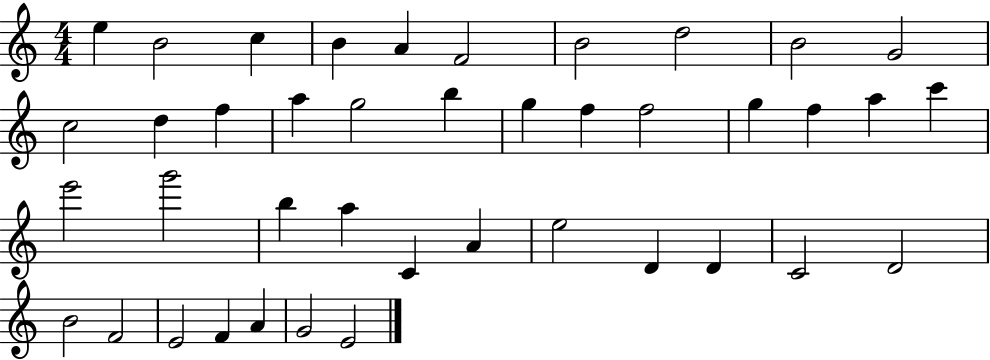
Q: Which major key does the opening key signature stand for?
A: C major